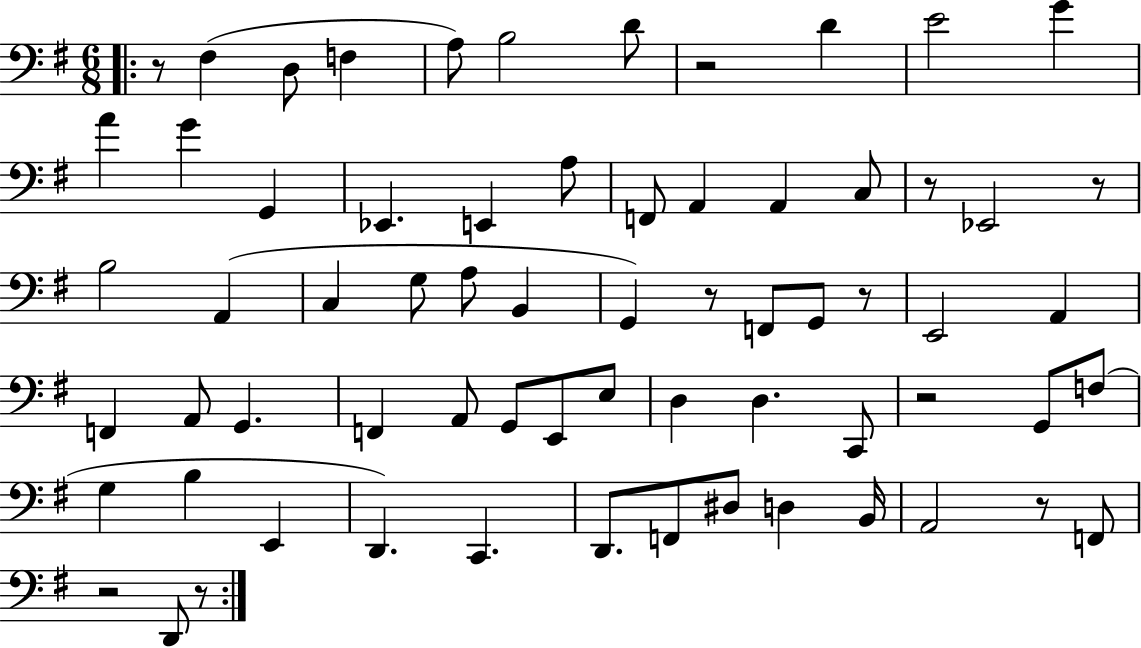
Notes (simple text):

R/e F#3/q D3/e F3/q A3/e B3/h D4/e R/h D4/q E4/h G4/q A4/q G4/q G2/q Eb2/q. E2/q A3/e F2/e A2/q A2/q C3/e R/e Eb2/h R/e B3/h A2/q C3/q G3/e A3/e B2/q G2/q R/e F2/e G2/e R/e E2/h A2/q F2/q A2/e G2/q. F2/q A2/e G2/e E2/e E3/e D3/q D3/q. C2/e R/h G2/e F3/e G3/q B3/q E2/q D2/q. C2/q. D2/e. F2/e D#3/e D3/q B2/s A2/h R/e F2/e R/h D2/e R/e